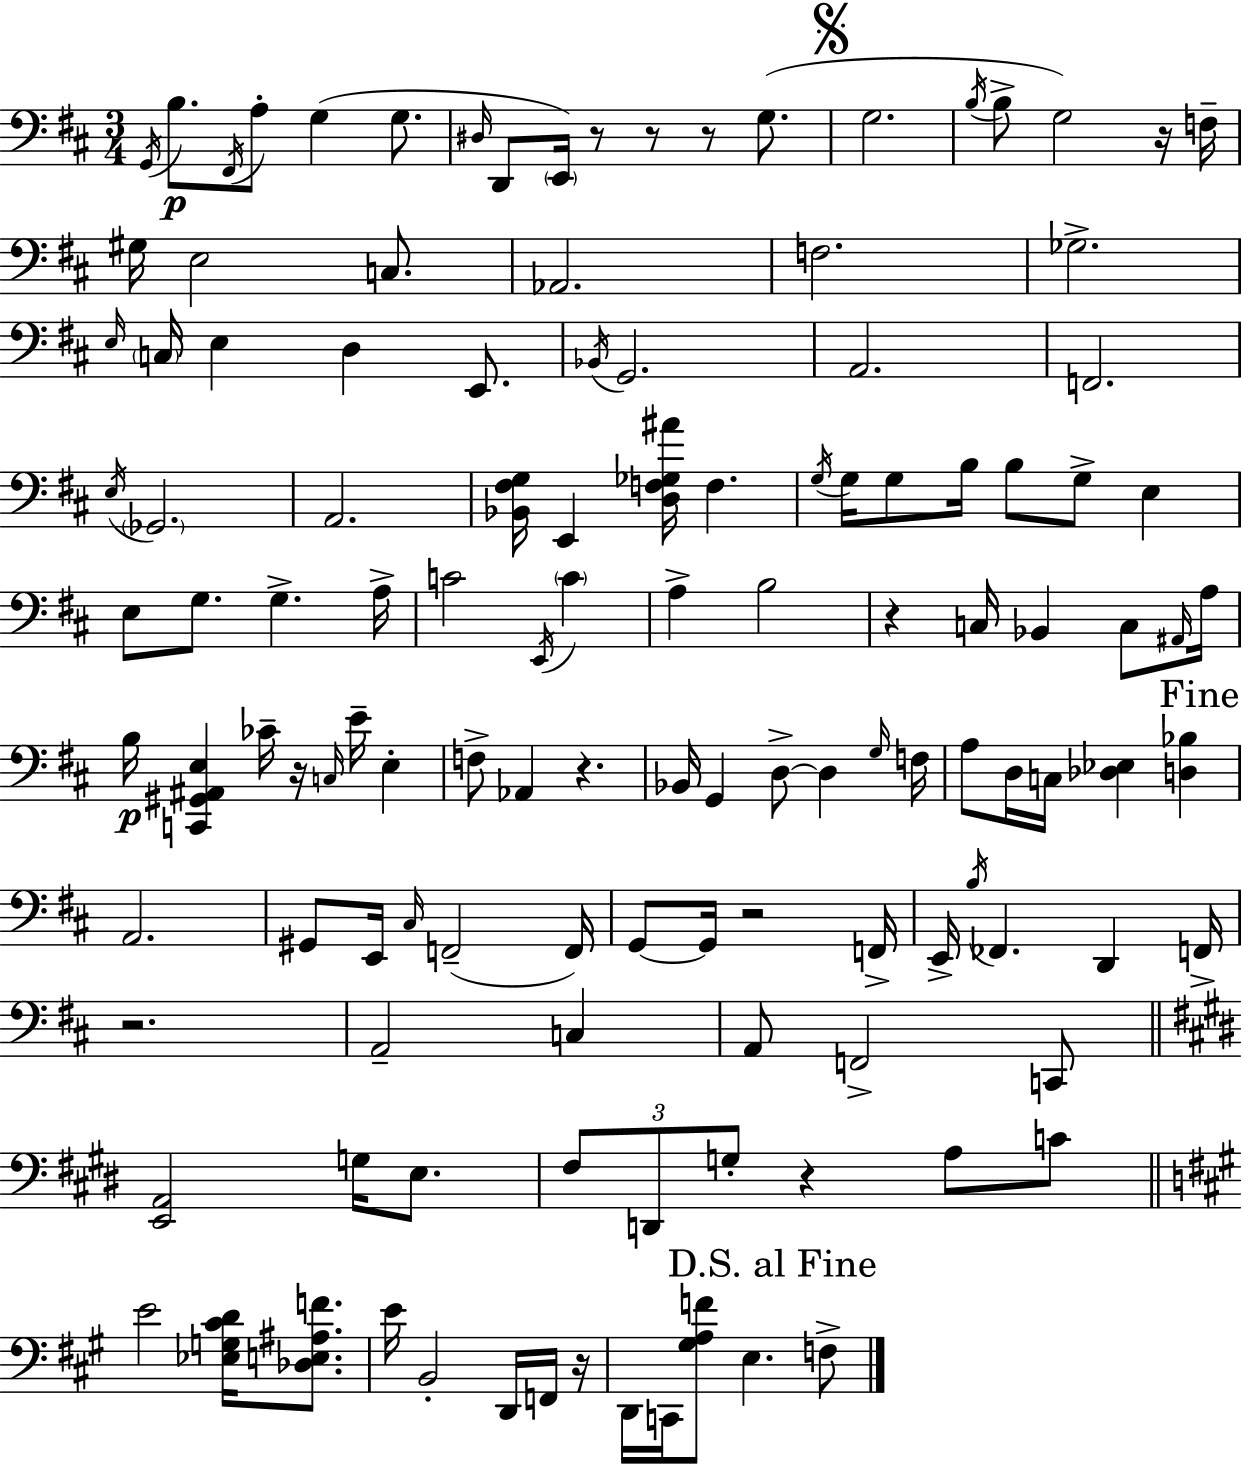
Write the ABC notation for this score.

X:1
T:
M:3/4
L:1/8
K:D clef=bass
{/G,,/2} !p!B,3/2 {/F,,/2} .A, (G,2 G,3/2 | {^D,/2} =D,, E,,/2) z z z (G,3/2 !segno!| G,6 | {/B,/2} !accent!B, G,4) z/2 !tenuto!=F,/2 |
^G,/2 E,4 =C,3/2 | _A,,6 | =F,6 | !accent!_G,6 |
{E,/2} =C,/2 E,2 D,2 E,,3/2 | {/_B,,/2} G,,6 | A,,6 | =F,,6 |
{/E,/2} _G,,6 | A,,6 | [_B,,F,G,]/2 E,,2 [D,=F,_G,^A]/2 =F,3 | {/G,/2} G,/2 G, B,/2 B, !accent!G, E,2 |
E, G,3/2 !accent!G,3 !accent!A,/2 | =C4 {/E,,/2} =C2 | !accent!A,2 B,4 | z2 =C,/2 _B,,2 =C, {^A,,/2} =A,/2 |
!p!B,/2 [=C,,^G,,^A,,E,]2 !tenuto!_C/2 z/2 {=C,/2} !tenuto!E/2 .E,2 | !accent!=F, _A,,2 z3 | _B,,/2 G,,2 !accent!D,- D,2 {G,/2} =F,/2 | A, D,/2 =C,/2 [_D,_E,]2 [=D,_B,]2 "^Fine"|
A,,6 | ^G,, E,,/2 {C,/2} (!tenuto!=F,,4 =F,,/2) | G,,- G,,/2 z4 !accent!=F,,/2 | !accent!E,,/2 {/B,/2} _F,,3 D,,2 !accent!=F,,/2 |
z6 | !tenuto!A,,4 =C,2 | A,, !accent!=F,,4 =C,, ||
K:E clef=bass
[E,,A,,]4 =G,/2 E,3/2 | (3F, =D,, .=G, z2 A, =C ||
K:A clef=bass
E4 [_E,=G,CD]/2 [_D,=E,^A,=F]3/2 | E/2 .B,,4 D,,/2 =F,,/2 z/2 | D,,/2 =C,,/2 [G,A,=F] E,3 !accent!=F, "^D.S. al Fine"|]